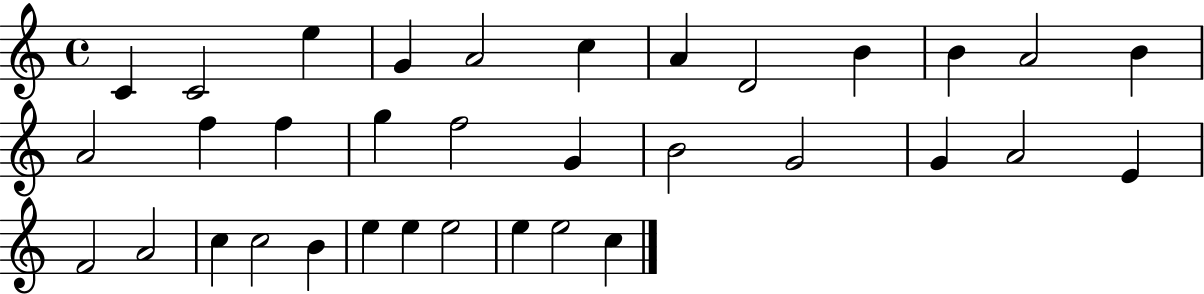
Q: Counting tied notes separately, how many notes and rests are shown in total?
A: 34